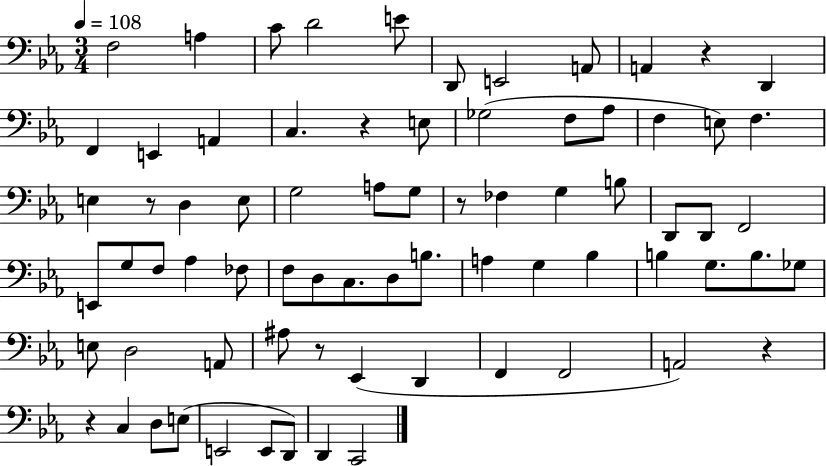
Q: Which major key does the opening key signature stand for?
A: Eb major